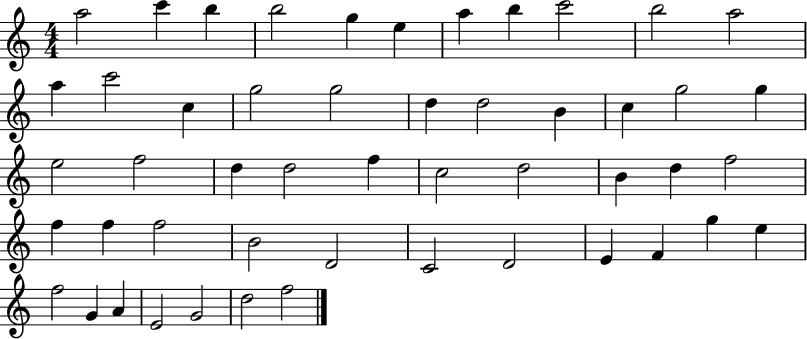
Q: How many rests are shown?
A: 0